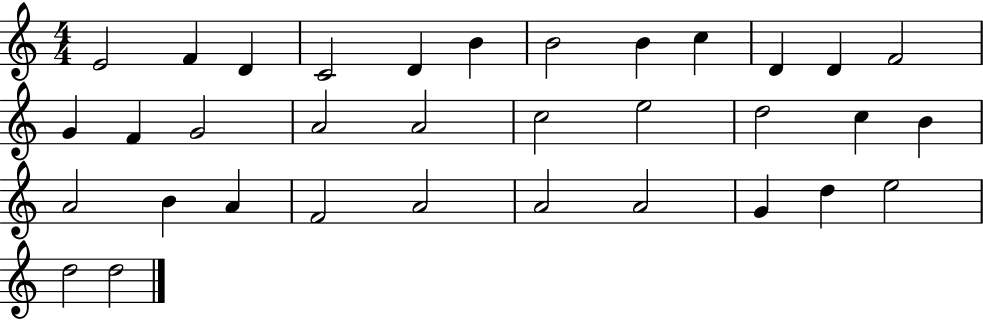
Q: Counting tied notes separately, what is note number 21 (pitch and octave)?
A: C5